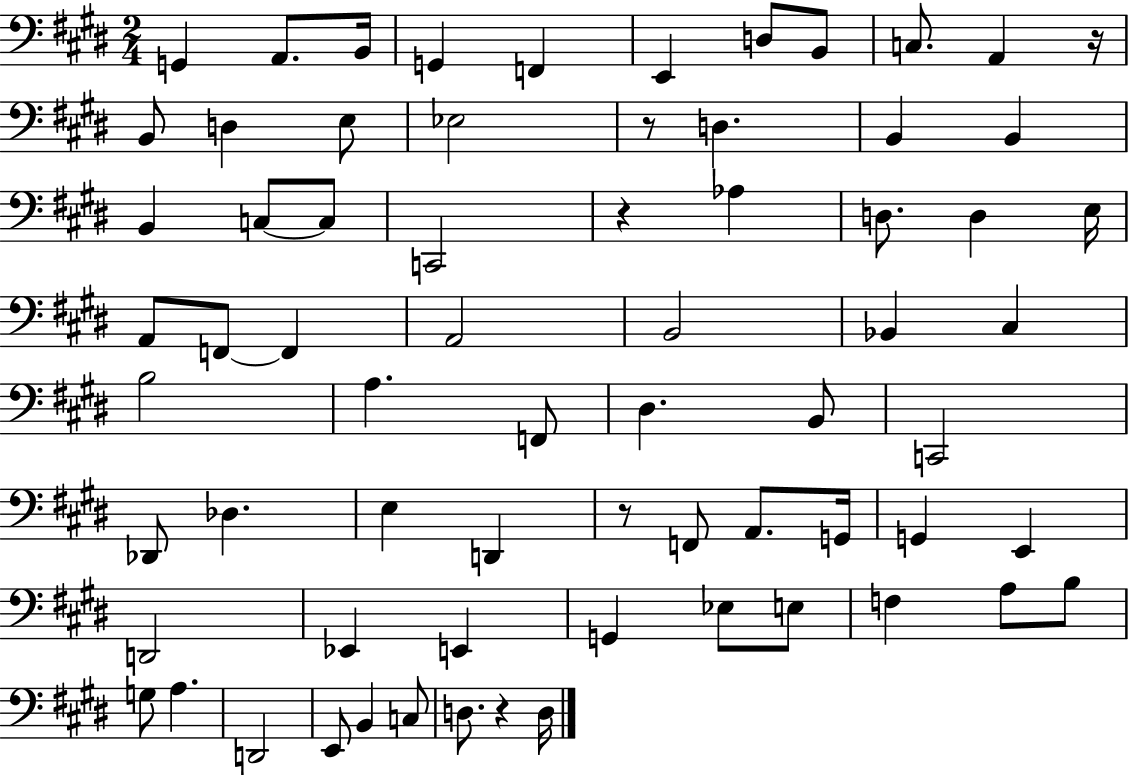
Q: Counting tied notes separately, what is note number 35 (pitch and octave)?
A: F2